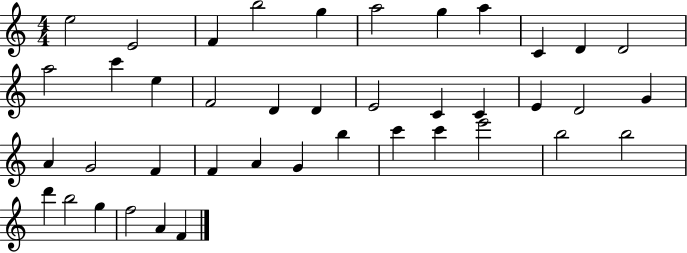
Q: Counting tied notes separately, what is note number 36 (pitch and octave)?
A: D6